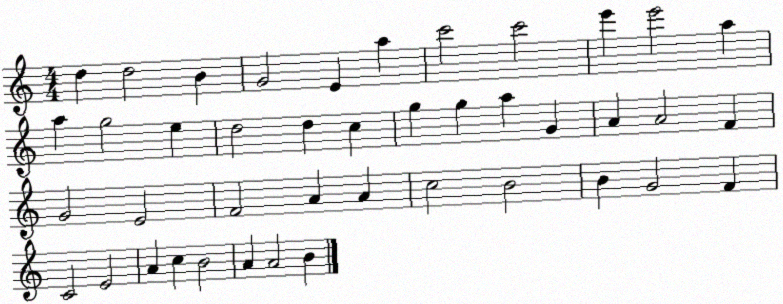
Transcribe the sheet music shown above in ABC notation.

X:1
T:
M:4/4
L:1/8
K:C
d2 d4 B2 | G4 E2 a2 | c'4 c'4 | e'2 e'4 a2 |
a2 g4 e2 | d4 d2 c2 | g2 g2 a2 G2 | A2 A4 F2 |
G4 E4 | F4 A2 A2 | c4 B4 | B2 G4 F2 |
C4 E4 | A2 c2 B4 | A2 A4 B2 |]